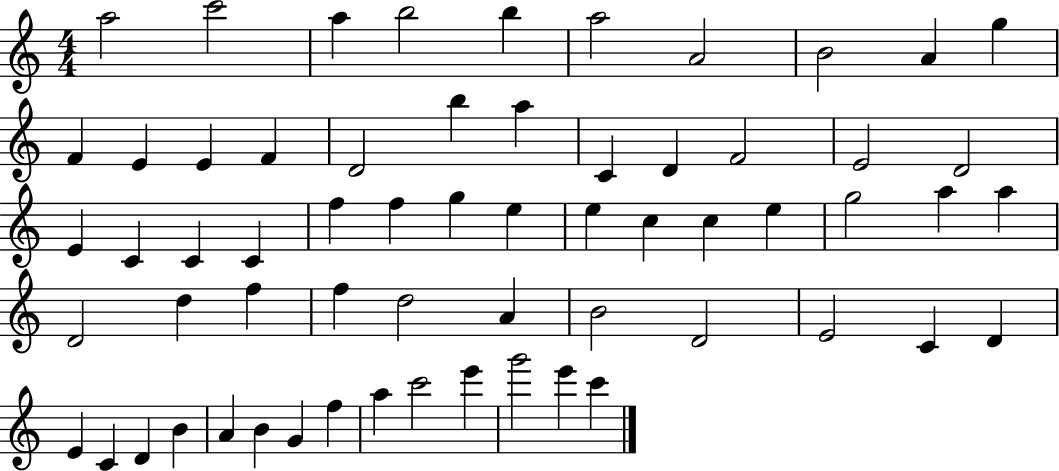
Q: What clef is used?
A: treble